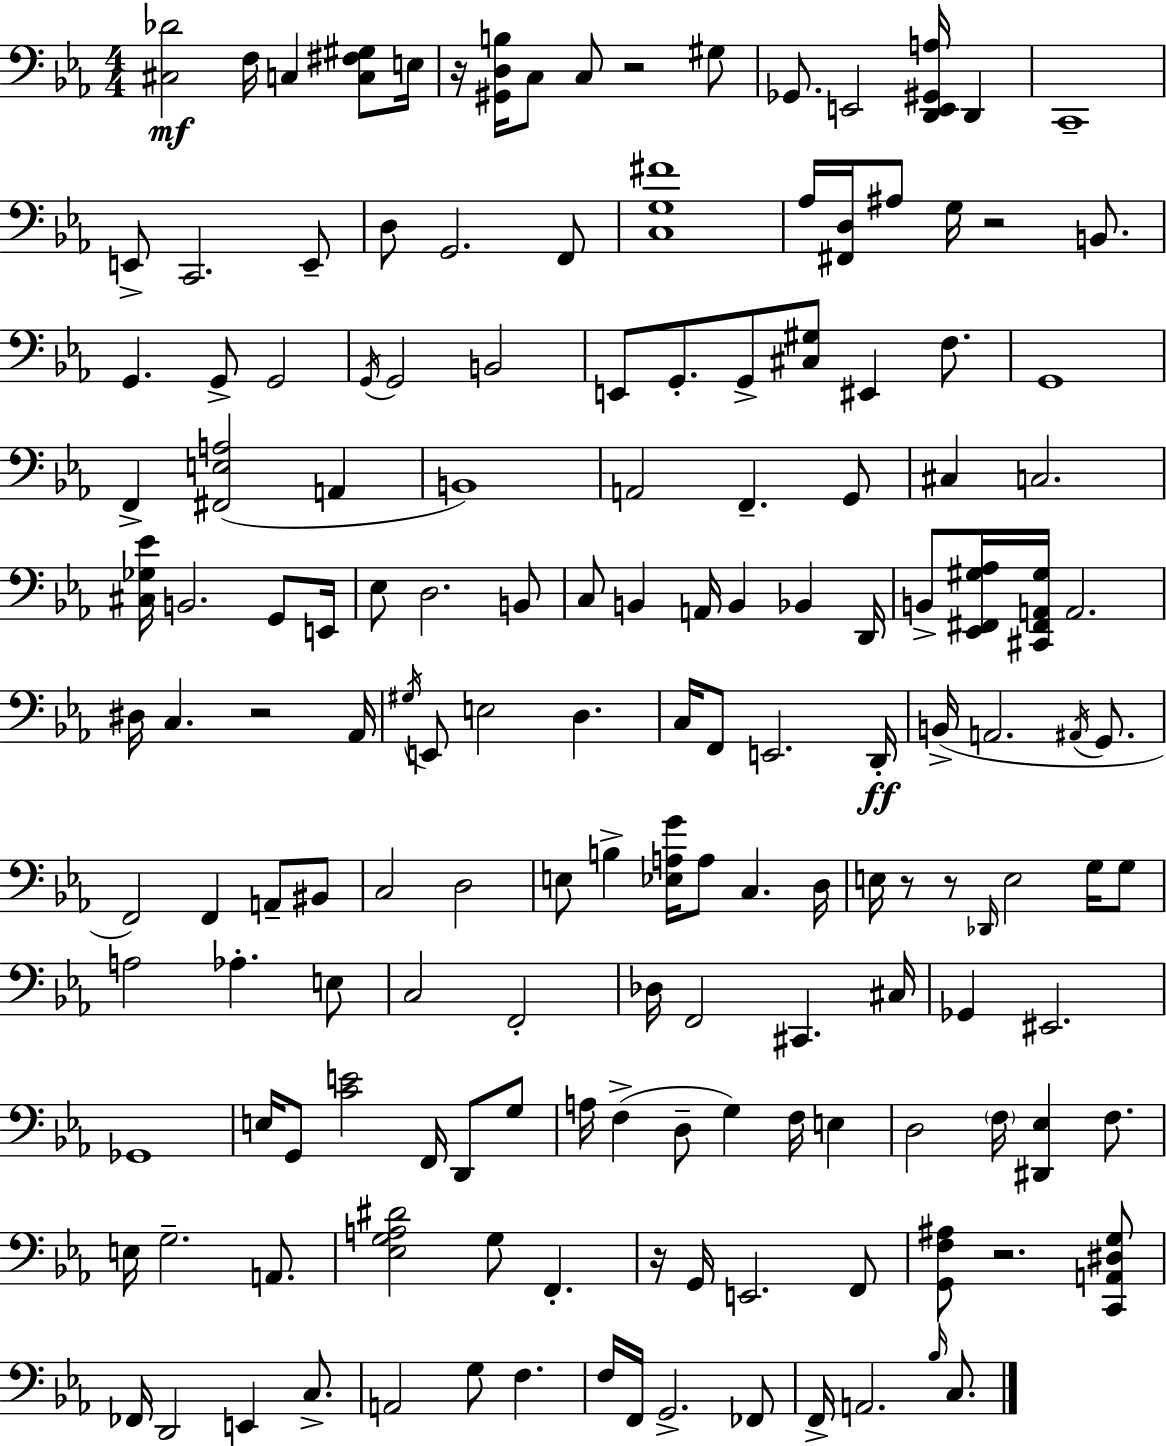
X:1
T:
M:4/4
L:1/8
K:Cm clef=bass
!mf![^C,_D]4 F,/2 =C,2 [=C,^F,^G,] =E,/2 | z/2 [^G,,D,=B,]/2 C, C, z4 ^G, | _G,,3/2 =E,,4 [D,,=E,,^G,,=A,]/2 D,,2 | !tenuto!C,,8 |
!accent!=E,, C,,6 !tenuto!=E,, | D, G,,6 F,, | [C,G,^F]8 | A,/2 [^F,,D,]/2 ^A, G,/2 z4 =B,,3/2 |
G,,3 !accent!G,, G,,4 | {/G,,/2} G,,4 =B,,4 | =E,, .G,,3/2 !accent!G,, [^C,^G,] ^E,,2 F,3/2 | G,,8 |
!accent!F,,2 ([^F,,=E,=A,]4 =A,,2 | =B,,8) | =A,,4 !tenuto!F,,3 G,, | ^C,2 =C,6 |
[^C,_G,E]/2 =B,,6 =G,, =E,,/2 | E, D,6 =B,, | C, =B,,2 =A,,/2 =B,,2 _B,,2 D,,/2 | !accent!=B,, [E,,^F,,^G,A,]/2 [^C,,^F,,=A,,^G,]/2 =A,,6 |
^D,/2 C,3 z4 A,,/2 | {/^G,/2} =E,, =E,4 D,3 | C,/2 F,, =E,,6 !ff!.D,,/2 | (!accent!=B,,/2 =A,,6 {/^A,,/2} G,,3/2 |
F,,4) F,,2 !tenuto!=A,, ^B,, | C,4 D,4 | =E, !accent!=B,2 [_E,=A,G]/2 =A, C,3 D,/2 | =E,/2 z z {_D,,/2} =E,4 G,/2 G, |
=A,4 ._A,3 =E, | C,4 .F,,4 | _D,/2 F,,4 ^C,,3 ^C,/2 | _G,,2 ^E,,6 |
_G,,8 | =E,/2 G,, [C=E]4 F,,/2 D,, G, | =A,/2 (!accent!F,2 !tenuto!D, G,2) F,/2 =E,2 | D,4 F,/2 [^D,,E,]2 F,3/2 |
=E,/2 !tenuto!G,6 =A,,3/2 | [E,G,=A,^D]4 G, .F,,3 | z/2 G,,/2 =E,,6 F,, | [G,,F,^A,] z6 [C,,=A,,^D,G,] |
_F,,/2 D,,4 =E,,2 !accent!C,3/2 | =A,,4 G, F,3 | F,/2 F,,/2 !accent!G,,6 _F,, | !accent!F,,/2 =A,,6 {B,/2} C,3/2 |]